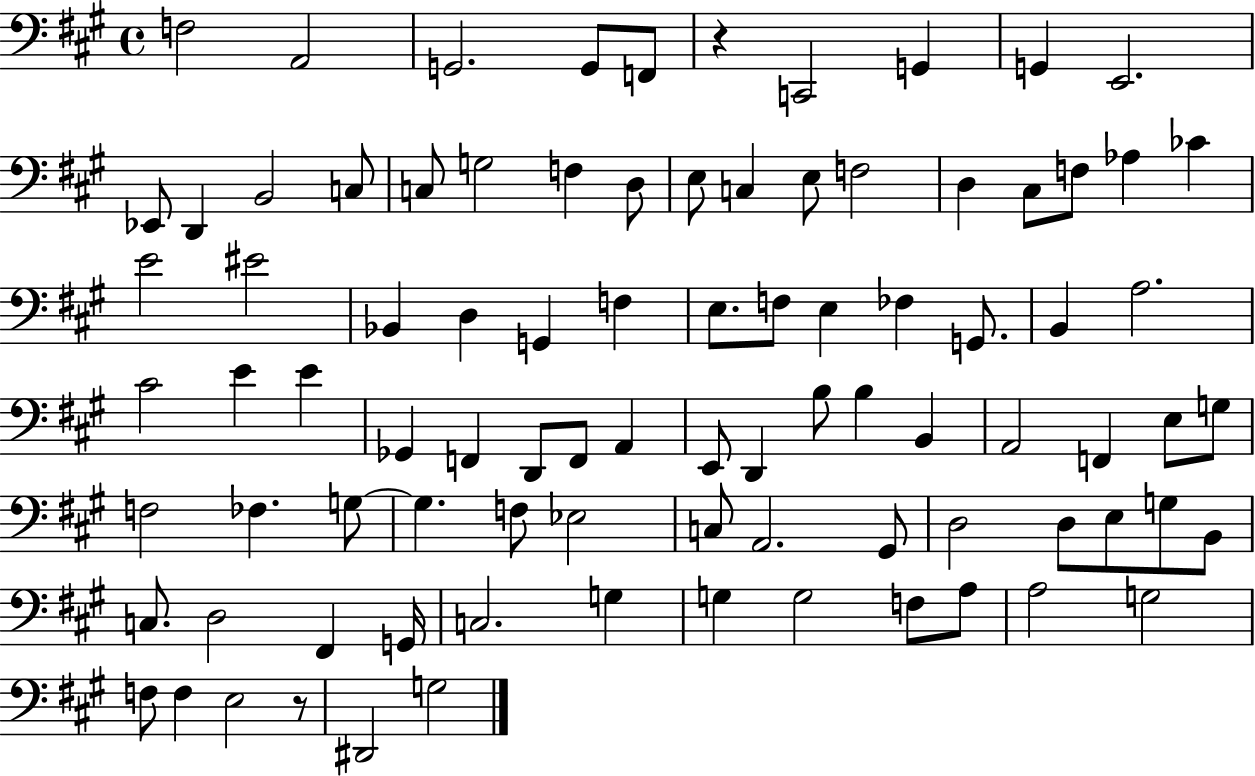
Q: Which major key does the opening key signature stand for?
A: A major